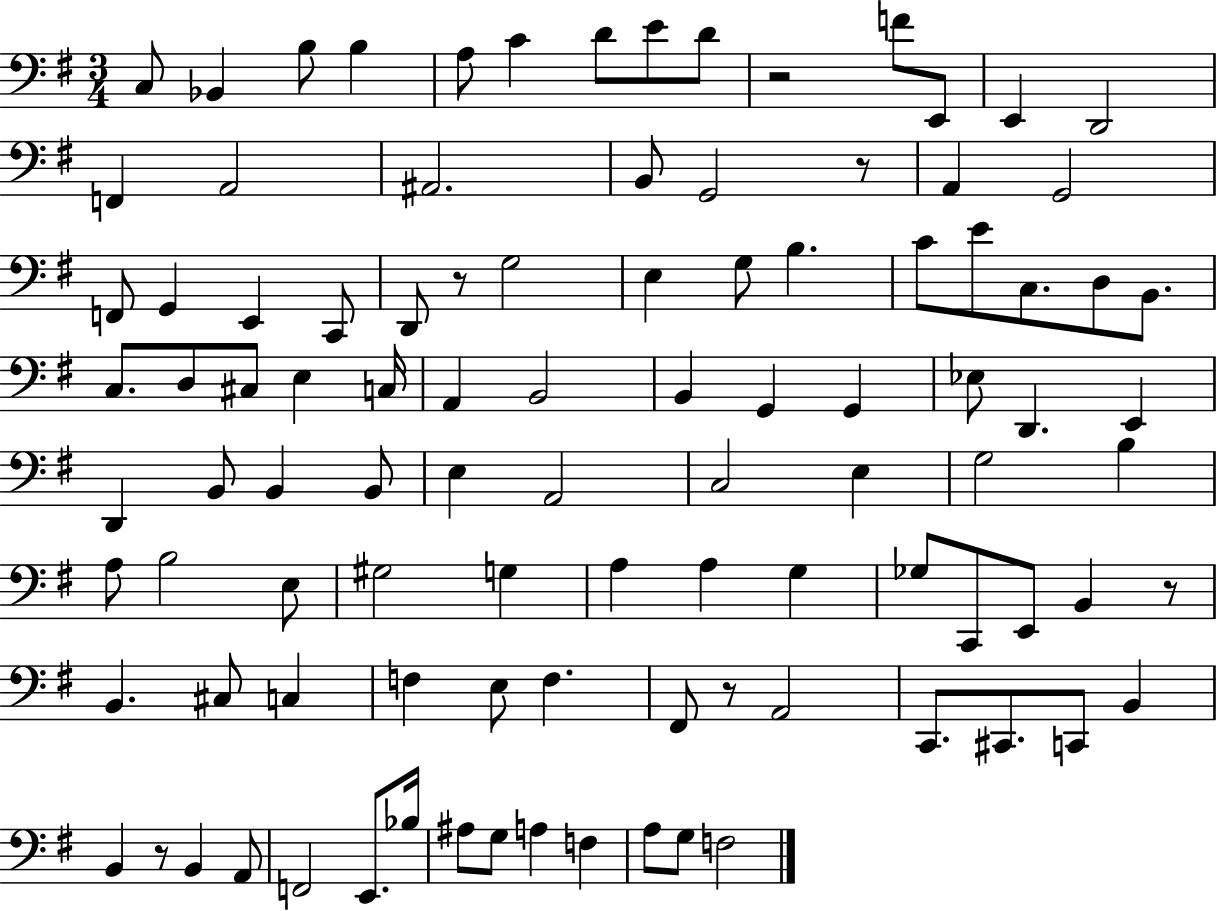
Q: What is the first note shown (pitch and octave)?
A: C3